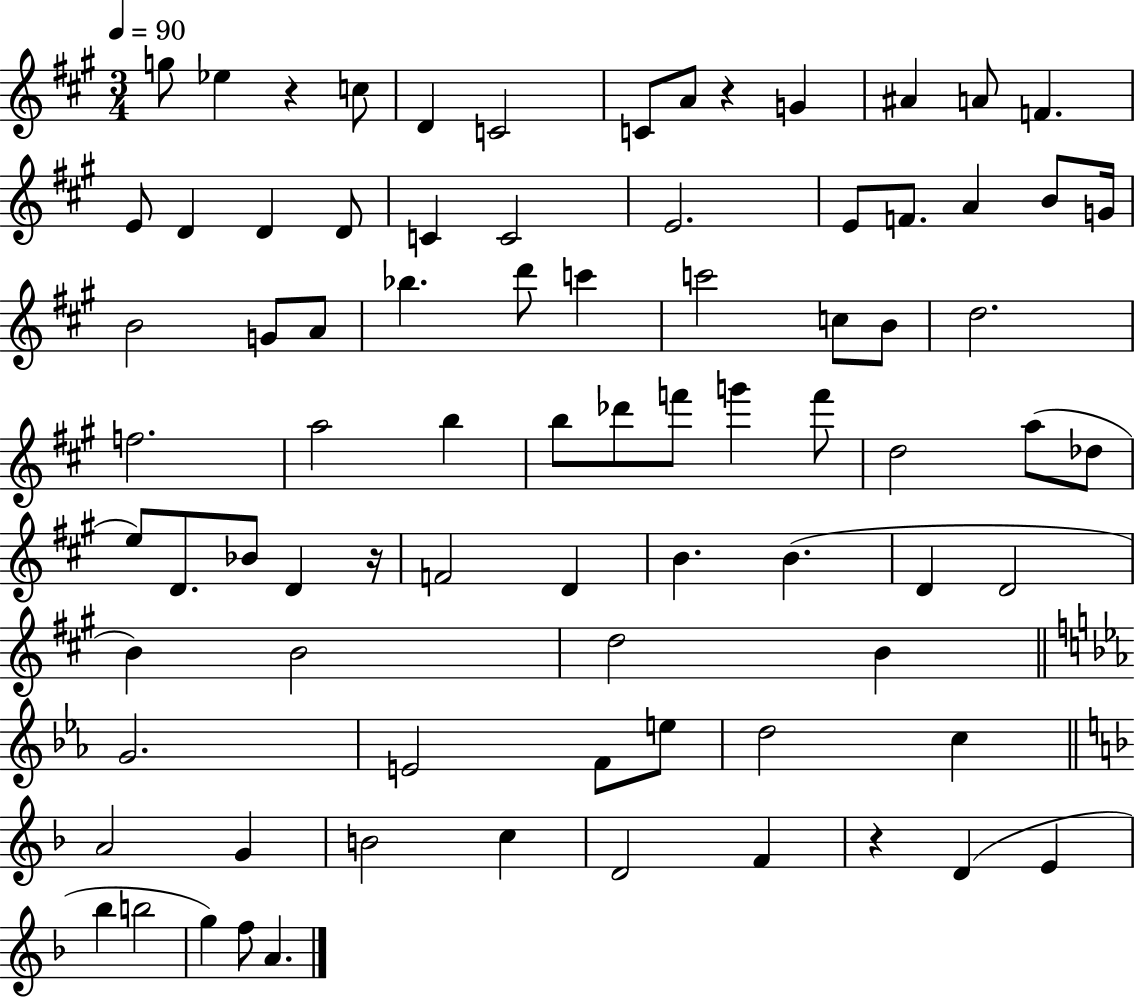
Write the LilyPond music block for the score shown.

{
  \clef treble
  \numericTimeSignature
  \time 3/4
  \key a \major
  \tempo 4 = 90
  g''8 ees''4 r4 c''8 | d'4 c'2 | c'8 a'8 r4 g'4 | ais'4 a'8 f'4. | \break e'8 d'4 d'4 d'8 | c'4 c'2 | e'2. | e'8 f'8. a'4 b'8 g'16 | \break b'2 g'8 a'8 | bes''4. d'''8 c'''4 | c'''2 c''8 b'8 | d''2. | \break f''2. | a''2 b''4 | b''8 des'''8 f'''8 g'''4 f'''8 | d''2 a''8( des''8 | \break e''8) d'8. bes'8 d'4 r16 | f'2 d'4 | b'4. b'4.( | d'4 d'2 | \break b'4) b'2 | d''2 b'4 | \bar "||" \break \key ees \major g'2. | e'2 f'8 e''8 | d''2 c''4 | \bar "||" \break \key f \major a'2 g'4 | b'2 c''4 | d'2 f'4 | r4 d'4( e'4 | \break bes''4 b''2 | g''4) f''8 a'4. | \bar "|."
}